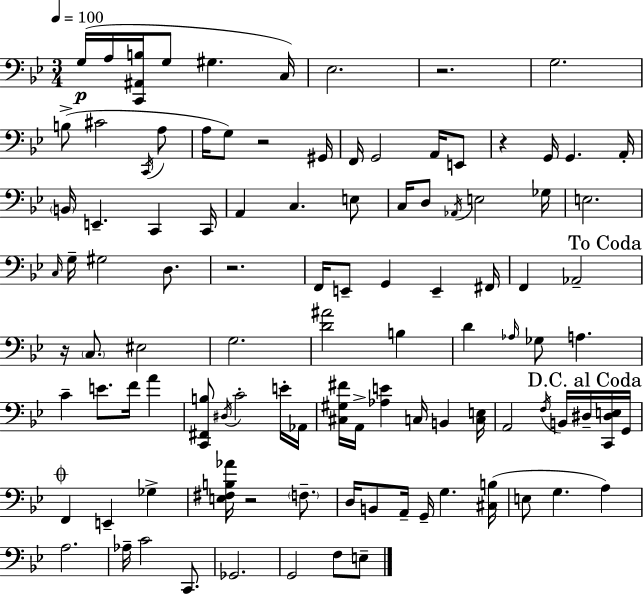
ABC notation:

X:1
T:
M:3/4
L:1/8
Q:1/4=100
K:Gm clef=bass
(!p!G,/2 A,/2 [C,,^A,,=B,]/2 G, ^G,3 C,/2) | E,6 | z6 | G,6 |
(!accent!=B, ^C4 {/=C,,/2} A, | A,/2 G,) z4 ^G,,/2 | F,,/2 G,,4 A,,/2 =E,, | z2 G,,/2 G,,3 .A,,/2 |
=B,,/2 !tenuto!=E,,3 C,,2 C,,/2 | A,,2 C,3 =E, | C,/2 D, {/_A,,/2} =E,4 _G,/2 | =E,6 |
{C,/2} !tenuto!G,/2 ^G,4 D,3/2 | z6 | F,,/2 !tenuto!=E,, G,,2 !tenuto!=E,,2 ^F,,/2 | F,,2 !tenuto!_A,,4 "^To Coda"|
z/2 C,3/2 ^E,4 | G,6 | [D^A]4 =B,2 | D2 {_A,/2} _G, =A,3 |
!tenuto!C2 =E3/2 F/2 A2 | [C,,^F,,=B,] {/^D,/2} .C4 .=E/2 _A,,/2 | [^C,^G,^F]/2 !accent!A,,/2 [_A,=E]2 =C,/2 =B,,2 [=C,=E,]/2 | A,,4 {/F,/2} =B,,/2 !tenuto!^D,/2 [C,,^D,=E,]/2 G,,/2 "^D.C. al Coda"|
!coda!F,,2 !tenuto!=E,,2 !accent!_G,2 | [=E,^F,=B,_A]/2 z4 !tenuto!=F,3/2 | D,/2 =B,, !tenuto!A,,/2 !tenuto!G,,/2 G,3 ([^C,=B,]/2 | =E, G,3 A,2) |
A,6 | !tenuto!_A,/2 C4 C,,3/2 | _G,,6 | G,,4 F, !tenuto!=E, |]